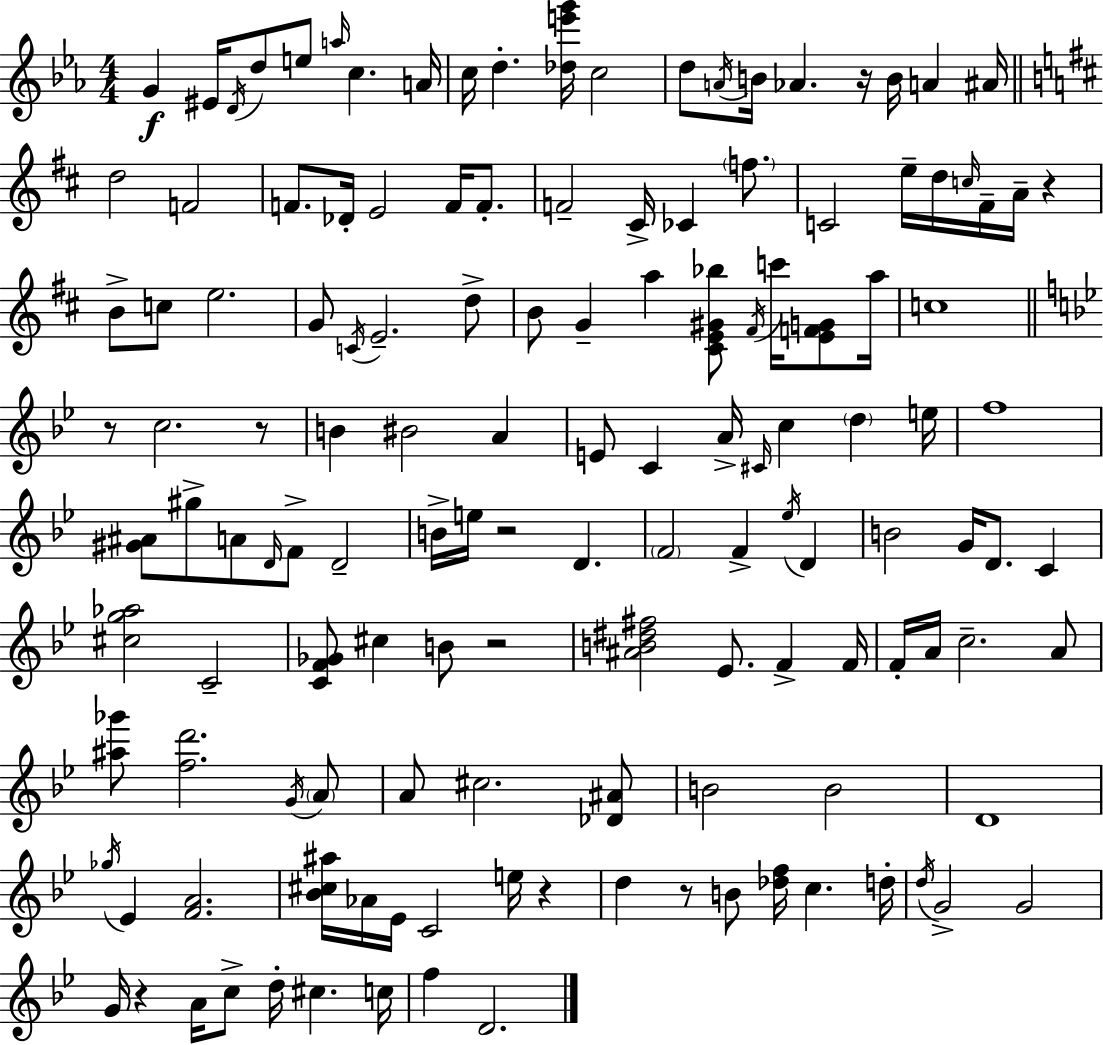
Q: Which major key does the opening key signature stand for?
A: Eb major